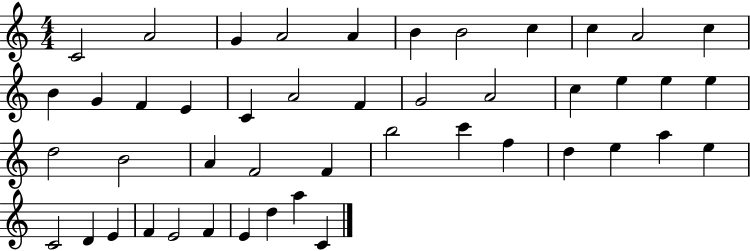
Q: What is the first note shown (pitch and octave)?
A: C4